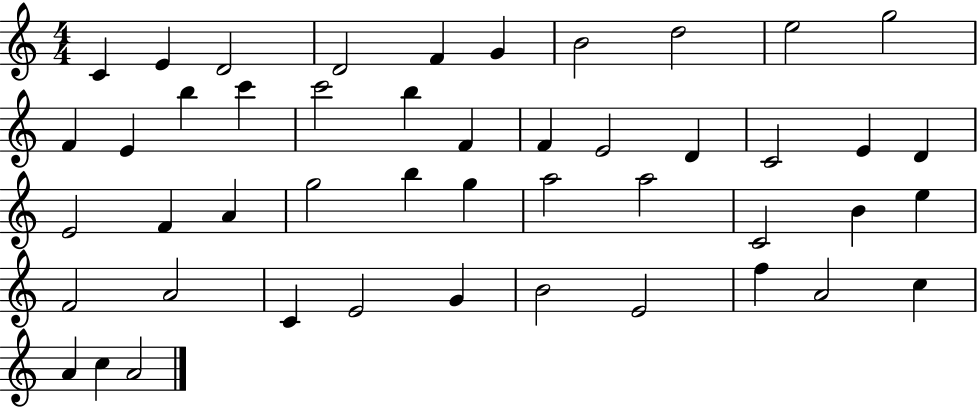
{
  \clef treble
  \numericTimeSignature
  \time 4/4
  \key c \major
  c'4 e'4 d'2 | d'2 f'4 g'4 | b'2 d''2 | e''2 g''2 | \break f'4 e'4 b''4 c'''4 | c'''2 b''4 f'4 | f'4 e'2 d'4 | c'2 e'4 d'4 | \break e'2 f'4 a'4 | g''2 b''4 g''4 | a''2 a''2 | c'2 b'4 e''4 | \break f'2 a'2 | c'4 e'2 g'4 | b'2 e'2 | f''4 a'2 c''4 | \break a'4 c''4 a'2 | \bar "|."
}